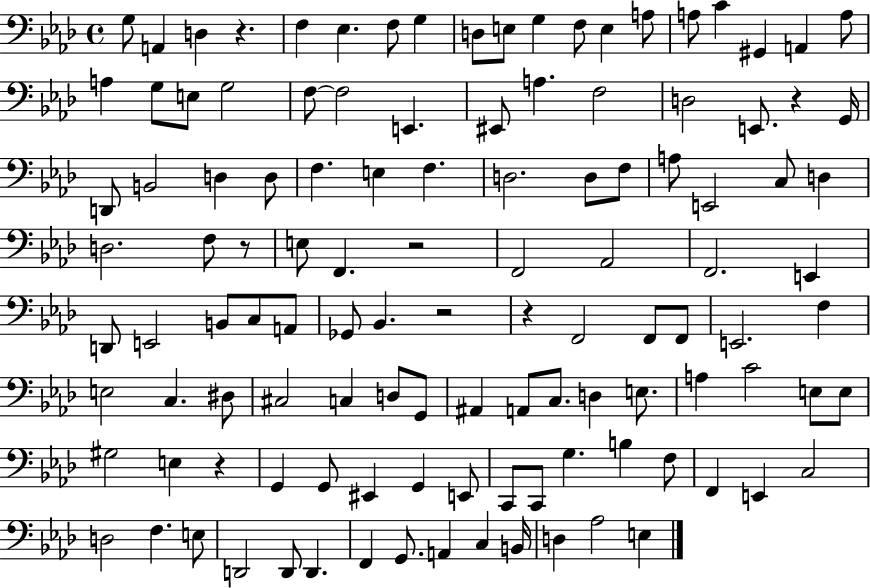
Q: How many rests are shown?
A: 7